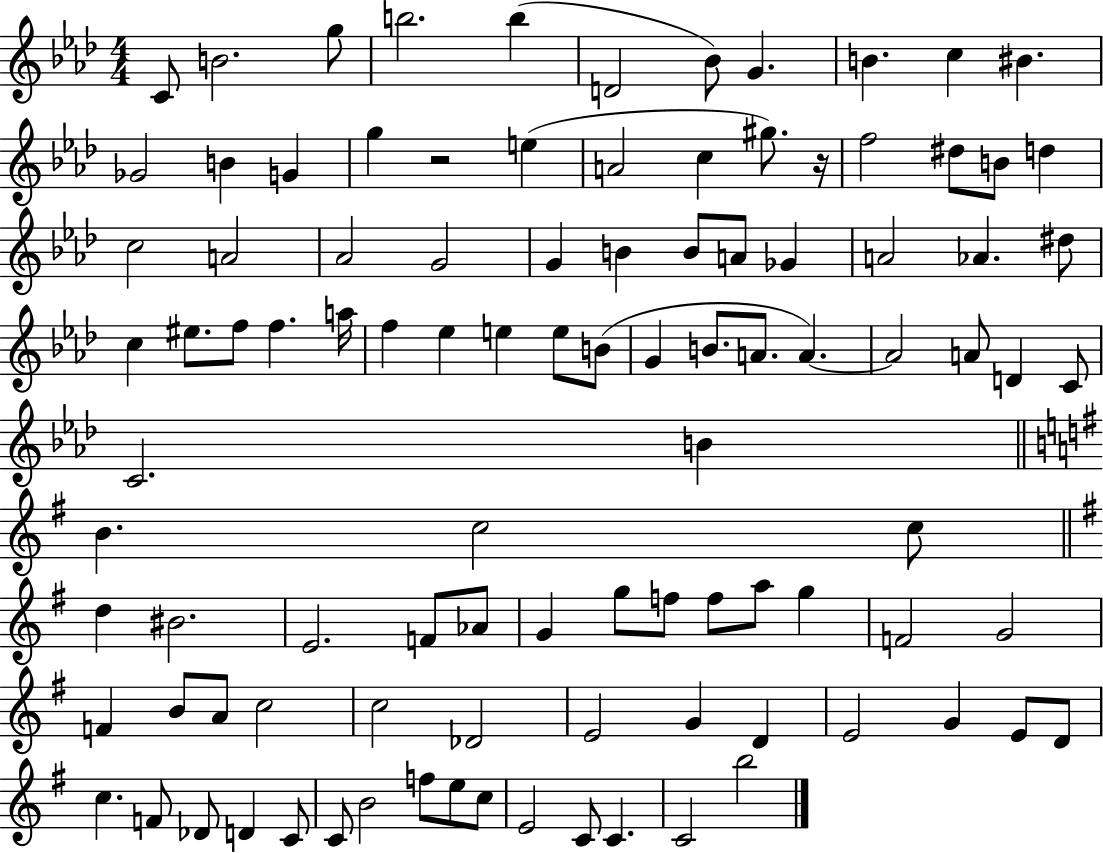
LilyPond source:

{
  \clef treble
  \numericTimeSignature
  \time 4/4
  \key aes \major
  c'8 b'2. g''8 | b''2. b''4( | d'2 bes'8) g'4. | b'4. c''4 bis'4. | \break ges'2 b'4 g'4 | g''4 r2 e''4( | a'2 c''4 gis''8.) r16 | f''2 dis''8 b'8 d''4 | \break c''2 a'2 | aes'2 g'2 | g'4 b'4 b'8 a'8 ges'4 | a'2 aes'4. dis''8 | \break c''4 eis''8. f''8 f''4. a''16 | f''4 ees''4 e''4 e''8 b'8( | g'4 b'8. a'8. a'4.~) | a'2 a'8 d'4 c'8 | \break c'2. b'4 | \bar "||" \break \key g \major b'4. c''2 c''8 | \bar "||" \break \key e \minor d''4 bis'2. | e'2. f'8 aes'8 | g'4 g''8 f''8 f''8 a''8 g''4 | f'2 g'2 | \break f'4 b'8 a'8 c''2 | c''2 des'2 | e'2 g'4 d'4 | e'2 g'4 e'8 d'8 | \break c''4. f'8 des'8 d'4 c'8 | c'8 b'2 f''8 e''8 c''8 | e'2 c'8 c'4. | c'2 b''2 | \break \bar "|."
}